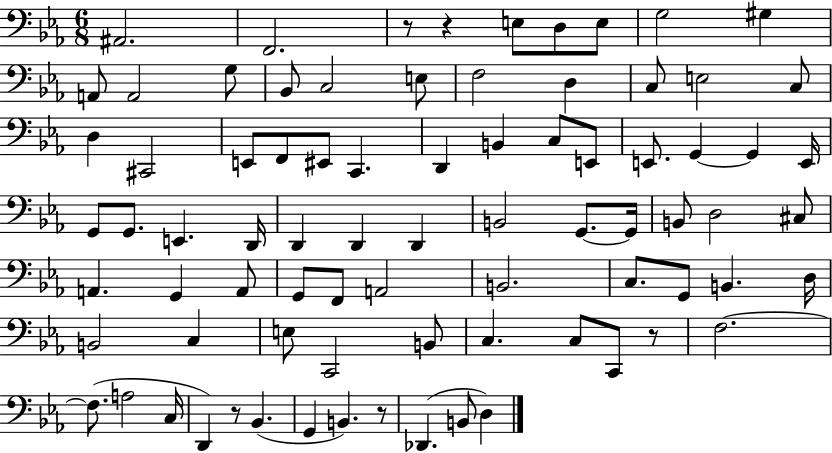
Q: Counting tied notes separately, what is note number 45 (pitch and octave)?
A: C#3